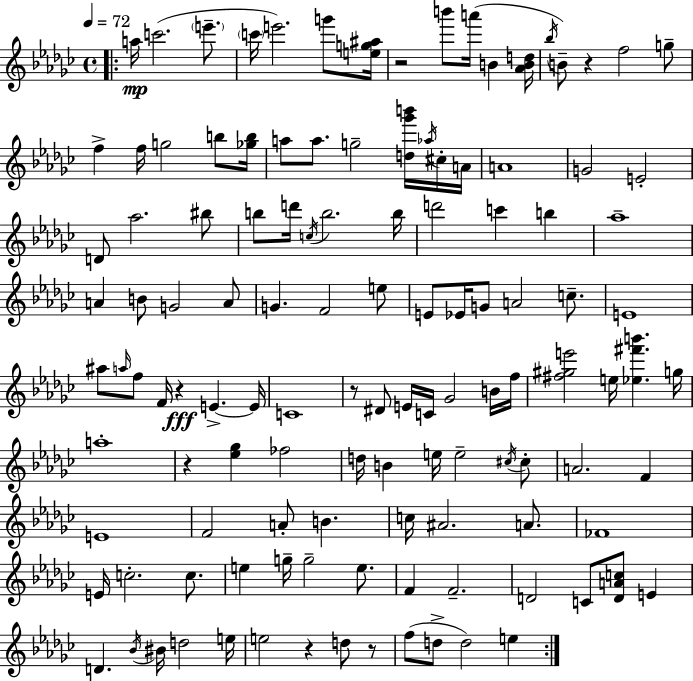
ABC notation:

X:1
T:
M:C
L:1/8
Q:1/4=72
K:Ebm
|: !mp!=a/2 (=c'6 !tenuto!=e'3/2 | =c'/2 =e'6) =g' [=e=g^a]/2 | z4 =b' (=a'/2 =B2 [_A=B=d]/2 | {/b/2} !tenuto!=B) z2 f4 !tenuto!=g |
!accent!f2 f/2 =g4 =b [_g=b]/2 | =a =a3/2 !tenuto!=g4 [=d_g'=b']/2 {/_a/2} .^c/2 =A/2 | =A8 | =G4 .=E4 |
=D a6 ^b | =b =d'/2 {/=c/2} =b6 =b/2 | =d'4 =c'2 =b2 | !tenuto!a8 |
=A2 =B =G4 =A | =G3 F4 =e | =E _E/2 =G =A4 !tenuto!=c3/2 | =E8 |
^a {=a/2} f F/2 !fff!z2 !accent!=E3- =E/2 | =C8 | z ^D =E/2 =C/2 G4 =B/2 f/2 | [^f^g=e']4 =e/2 [_e^f'=b']3 =g/2 |
.=a8 | z2 [eg]2 _f4 | =d/2 =B2 =e/2 !tenuto!=e4 {/^c/2} .^c | =A6 F2 |
=E8 | F4 .=A =B3 | =c/2 ^A6 =A3/2 | _F8 |
=E/2 .=c6 =c3/2 | =e2 !tenuto!=g/2 !tenuto!=g4 =e3/2 | F2 !tenuto!F6 | =D4 =C [=D=A=c] =E2 |
=D3 {/B/2} ^B/2 =d4 =e/2 | =e4 z2 =d z | (f !accent!=d =d4) =e2 :|